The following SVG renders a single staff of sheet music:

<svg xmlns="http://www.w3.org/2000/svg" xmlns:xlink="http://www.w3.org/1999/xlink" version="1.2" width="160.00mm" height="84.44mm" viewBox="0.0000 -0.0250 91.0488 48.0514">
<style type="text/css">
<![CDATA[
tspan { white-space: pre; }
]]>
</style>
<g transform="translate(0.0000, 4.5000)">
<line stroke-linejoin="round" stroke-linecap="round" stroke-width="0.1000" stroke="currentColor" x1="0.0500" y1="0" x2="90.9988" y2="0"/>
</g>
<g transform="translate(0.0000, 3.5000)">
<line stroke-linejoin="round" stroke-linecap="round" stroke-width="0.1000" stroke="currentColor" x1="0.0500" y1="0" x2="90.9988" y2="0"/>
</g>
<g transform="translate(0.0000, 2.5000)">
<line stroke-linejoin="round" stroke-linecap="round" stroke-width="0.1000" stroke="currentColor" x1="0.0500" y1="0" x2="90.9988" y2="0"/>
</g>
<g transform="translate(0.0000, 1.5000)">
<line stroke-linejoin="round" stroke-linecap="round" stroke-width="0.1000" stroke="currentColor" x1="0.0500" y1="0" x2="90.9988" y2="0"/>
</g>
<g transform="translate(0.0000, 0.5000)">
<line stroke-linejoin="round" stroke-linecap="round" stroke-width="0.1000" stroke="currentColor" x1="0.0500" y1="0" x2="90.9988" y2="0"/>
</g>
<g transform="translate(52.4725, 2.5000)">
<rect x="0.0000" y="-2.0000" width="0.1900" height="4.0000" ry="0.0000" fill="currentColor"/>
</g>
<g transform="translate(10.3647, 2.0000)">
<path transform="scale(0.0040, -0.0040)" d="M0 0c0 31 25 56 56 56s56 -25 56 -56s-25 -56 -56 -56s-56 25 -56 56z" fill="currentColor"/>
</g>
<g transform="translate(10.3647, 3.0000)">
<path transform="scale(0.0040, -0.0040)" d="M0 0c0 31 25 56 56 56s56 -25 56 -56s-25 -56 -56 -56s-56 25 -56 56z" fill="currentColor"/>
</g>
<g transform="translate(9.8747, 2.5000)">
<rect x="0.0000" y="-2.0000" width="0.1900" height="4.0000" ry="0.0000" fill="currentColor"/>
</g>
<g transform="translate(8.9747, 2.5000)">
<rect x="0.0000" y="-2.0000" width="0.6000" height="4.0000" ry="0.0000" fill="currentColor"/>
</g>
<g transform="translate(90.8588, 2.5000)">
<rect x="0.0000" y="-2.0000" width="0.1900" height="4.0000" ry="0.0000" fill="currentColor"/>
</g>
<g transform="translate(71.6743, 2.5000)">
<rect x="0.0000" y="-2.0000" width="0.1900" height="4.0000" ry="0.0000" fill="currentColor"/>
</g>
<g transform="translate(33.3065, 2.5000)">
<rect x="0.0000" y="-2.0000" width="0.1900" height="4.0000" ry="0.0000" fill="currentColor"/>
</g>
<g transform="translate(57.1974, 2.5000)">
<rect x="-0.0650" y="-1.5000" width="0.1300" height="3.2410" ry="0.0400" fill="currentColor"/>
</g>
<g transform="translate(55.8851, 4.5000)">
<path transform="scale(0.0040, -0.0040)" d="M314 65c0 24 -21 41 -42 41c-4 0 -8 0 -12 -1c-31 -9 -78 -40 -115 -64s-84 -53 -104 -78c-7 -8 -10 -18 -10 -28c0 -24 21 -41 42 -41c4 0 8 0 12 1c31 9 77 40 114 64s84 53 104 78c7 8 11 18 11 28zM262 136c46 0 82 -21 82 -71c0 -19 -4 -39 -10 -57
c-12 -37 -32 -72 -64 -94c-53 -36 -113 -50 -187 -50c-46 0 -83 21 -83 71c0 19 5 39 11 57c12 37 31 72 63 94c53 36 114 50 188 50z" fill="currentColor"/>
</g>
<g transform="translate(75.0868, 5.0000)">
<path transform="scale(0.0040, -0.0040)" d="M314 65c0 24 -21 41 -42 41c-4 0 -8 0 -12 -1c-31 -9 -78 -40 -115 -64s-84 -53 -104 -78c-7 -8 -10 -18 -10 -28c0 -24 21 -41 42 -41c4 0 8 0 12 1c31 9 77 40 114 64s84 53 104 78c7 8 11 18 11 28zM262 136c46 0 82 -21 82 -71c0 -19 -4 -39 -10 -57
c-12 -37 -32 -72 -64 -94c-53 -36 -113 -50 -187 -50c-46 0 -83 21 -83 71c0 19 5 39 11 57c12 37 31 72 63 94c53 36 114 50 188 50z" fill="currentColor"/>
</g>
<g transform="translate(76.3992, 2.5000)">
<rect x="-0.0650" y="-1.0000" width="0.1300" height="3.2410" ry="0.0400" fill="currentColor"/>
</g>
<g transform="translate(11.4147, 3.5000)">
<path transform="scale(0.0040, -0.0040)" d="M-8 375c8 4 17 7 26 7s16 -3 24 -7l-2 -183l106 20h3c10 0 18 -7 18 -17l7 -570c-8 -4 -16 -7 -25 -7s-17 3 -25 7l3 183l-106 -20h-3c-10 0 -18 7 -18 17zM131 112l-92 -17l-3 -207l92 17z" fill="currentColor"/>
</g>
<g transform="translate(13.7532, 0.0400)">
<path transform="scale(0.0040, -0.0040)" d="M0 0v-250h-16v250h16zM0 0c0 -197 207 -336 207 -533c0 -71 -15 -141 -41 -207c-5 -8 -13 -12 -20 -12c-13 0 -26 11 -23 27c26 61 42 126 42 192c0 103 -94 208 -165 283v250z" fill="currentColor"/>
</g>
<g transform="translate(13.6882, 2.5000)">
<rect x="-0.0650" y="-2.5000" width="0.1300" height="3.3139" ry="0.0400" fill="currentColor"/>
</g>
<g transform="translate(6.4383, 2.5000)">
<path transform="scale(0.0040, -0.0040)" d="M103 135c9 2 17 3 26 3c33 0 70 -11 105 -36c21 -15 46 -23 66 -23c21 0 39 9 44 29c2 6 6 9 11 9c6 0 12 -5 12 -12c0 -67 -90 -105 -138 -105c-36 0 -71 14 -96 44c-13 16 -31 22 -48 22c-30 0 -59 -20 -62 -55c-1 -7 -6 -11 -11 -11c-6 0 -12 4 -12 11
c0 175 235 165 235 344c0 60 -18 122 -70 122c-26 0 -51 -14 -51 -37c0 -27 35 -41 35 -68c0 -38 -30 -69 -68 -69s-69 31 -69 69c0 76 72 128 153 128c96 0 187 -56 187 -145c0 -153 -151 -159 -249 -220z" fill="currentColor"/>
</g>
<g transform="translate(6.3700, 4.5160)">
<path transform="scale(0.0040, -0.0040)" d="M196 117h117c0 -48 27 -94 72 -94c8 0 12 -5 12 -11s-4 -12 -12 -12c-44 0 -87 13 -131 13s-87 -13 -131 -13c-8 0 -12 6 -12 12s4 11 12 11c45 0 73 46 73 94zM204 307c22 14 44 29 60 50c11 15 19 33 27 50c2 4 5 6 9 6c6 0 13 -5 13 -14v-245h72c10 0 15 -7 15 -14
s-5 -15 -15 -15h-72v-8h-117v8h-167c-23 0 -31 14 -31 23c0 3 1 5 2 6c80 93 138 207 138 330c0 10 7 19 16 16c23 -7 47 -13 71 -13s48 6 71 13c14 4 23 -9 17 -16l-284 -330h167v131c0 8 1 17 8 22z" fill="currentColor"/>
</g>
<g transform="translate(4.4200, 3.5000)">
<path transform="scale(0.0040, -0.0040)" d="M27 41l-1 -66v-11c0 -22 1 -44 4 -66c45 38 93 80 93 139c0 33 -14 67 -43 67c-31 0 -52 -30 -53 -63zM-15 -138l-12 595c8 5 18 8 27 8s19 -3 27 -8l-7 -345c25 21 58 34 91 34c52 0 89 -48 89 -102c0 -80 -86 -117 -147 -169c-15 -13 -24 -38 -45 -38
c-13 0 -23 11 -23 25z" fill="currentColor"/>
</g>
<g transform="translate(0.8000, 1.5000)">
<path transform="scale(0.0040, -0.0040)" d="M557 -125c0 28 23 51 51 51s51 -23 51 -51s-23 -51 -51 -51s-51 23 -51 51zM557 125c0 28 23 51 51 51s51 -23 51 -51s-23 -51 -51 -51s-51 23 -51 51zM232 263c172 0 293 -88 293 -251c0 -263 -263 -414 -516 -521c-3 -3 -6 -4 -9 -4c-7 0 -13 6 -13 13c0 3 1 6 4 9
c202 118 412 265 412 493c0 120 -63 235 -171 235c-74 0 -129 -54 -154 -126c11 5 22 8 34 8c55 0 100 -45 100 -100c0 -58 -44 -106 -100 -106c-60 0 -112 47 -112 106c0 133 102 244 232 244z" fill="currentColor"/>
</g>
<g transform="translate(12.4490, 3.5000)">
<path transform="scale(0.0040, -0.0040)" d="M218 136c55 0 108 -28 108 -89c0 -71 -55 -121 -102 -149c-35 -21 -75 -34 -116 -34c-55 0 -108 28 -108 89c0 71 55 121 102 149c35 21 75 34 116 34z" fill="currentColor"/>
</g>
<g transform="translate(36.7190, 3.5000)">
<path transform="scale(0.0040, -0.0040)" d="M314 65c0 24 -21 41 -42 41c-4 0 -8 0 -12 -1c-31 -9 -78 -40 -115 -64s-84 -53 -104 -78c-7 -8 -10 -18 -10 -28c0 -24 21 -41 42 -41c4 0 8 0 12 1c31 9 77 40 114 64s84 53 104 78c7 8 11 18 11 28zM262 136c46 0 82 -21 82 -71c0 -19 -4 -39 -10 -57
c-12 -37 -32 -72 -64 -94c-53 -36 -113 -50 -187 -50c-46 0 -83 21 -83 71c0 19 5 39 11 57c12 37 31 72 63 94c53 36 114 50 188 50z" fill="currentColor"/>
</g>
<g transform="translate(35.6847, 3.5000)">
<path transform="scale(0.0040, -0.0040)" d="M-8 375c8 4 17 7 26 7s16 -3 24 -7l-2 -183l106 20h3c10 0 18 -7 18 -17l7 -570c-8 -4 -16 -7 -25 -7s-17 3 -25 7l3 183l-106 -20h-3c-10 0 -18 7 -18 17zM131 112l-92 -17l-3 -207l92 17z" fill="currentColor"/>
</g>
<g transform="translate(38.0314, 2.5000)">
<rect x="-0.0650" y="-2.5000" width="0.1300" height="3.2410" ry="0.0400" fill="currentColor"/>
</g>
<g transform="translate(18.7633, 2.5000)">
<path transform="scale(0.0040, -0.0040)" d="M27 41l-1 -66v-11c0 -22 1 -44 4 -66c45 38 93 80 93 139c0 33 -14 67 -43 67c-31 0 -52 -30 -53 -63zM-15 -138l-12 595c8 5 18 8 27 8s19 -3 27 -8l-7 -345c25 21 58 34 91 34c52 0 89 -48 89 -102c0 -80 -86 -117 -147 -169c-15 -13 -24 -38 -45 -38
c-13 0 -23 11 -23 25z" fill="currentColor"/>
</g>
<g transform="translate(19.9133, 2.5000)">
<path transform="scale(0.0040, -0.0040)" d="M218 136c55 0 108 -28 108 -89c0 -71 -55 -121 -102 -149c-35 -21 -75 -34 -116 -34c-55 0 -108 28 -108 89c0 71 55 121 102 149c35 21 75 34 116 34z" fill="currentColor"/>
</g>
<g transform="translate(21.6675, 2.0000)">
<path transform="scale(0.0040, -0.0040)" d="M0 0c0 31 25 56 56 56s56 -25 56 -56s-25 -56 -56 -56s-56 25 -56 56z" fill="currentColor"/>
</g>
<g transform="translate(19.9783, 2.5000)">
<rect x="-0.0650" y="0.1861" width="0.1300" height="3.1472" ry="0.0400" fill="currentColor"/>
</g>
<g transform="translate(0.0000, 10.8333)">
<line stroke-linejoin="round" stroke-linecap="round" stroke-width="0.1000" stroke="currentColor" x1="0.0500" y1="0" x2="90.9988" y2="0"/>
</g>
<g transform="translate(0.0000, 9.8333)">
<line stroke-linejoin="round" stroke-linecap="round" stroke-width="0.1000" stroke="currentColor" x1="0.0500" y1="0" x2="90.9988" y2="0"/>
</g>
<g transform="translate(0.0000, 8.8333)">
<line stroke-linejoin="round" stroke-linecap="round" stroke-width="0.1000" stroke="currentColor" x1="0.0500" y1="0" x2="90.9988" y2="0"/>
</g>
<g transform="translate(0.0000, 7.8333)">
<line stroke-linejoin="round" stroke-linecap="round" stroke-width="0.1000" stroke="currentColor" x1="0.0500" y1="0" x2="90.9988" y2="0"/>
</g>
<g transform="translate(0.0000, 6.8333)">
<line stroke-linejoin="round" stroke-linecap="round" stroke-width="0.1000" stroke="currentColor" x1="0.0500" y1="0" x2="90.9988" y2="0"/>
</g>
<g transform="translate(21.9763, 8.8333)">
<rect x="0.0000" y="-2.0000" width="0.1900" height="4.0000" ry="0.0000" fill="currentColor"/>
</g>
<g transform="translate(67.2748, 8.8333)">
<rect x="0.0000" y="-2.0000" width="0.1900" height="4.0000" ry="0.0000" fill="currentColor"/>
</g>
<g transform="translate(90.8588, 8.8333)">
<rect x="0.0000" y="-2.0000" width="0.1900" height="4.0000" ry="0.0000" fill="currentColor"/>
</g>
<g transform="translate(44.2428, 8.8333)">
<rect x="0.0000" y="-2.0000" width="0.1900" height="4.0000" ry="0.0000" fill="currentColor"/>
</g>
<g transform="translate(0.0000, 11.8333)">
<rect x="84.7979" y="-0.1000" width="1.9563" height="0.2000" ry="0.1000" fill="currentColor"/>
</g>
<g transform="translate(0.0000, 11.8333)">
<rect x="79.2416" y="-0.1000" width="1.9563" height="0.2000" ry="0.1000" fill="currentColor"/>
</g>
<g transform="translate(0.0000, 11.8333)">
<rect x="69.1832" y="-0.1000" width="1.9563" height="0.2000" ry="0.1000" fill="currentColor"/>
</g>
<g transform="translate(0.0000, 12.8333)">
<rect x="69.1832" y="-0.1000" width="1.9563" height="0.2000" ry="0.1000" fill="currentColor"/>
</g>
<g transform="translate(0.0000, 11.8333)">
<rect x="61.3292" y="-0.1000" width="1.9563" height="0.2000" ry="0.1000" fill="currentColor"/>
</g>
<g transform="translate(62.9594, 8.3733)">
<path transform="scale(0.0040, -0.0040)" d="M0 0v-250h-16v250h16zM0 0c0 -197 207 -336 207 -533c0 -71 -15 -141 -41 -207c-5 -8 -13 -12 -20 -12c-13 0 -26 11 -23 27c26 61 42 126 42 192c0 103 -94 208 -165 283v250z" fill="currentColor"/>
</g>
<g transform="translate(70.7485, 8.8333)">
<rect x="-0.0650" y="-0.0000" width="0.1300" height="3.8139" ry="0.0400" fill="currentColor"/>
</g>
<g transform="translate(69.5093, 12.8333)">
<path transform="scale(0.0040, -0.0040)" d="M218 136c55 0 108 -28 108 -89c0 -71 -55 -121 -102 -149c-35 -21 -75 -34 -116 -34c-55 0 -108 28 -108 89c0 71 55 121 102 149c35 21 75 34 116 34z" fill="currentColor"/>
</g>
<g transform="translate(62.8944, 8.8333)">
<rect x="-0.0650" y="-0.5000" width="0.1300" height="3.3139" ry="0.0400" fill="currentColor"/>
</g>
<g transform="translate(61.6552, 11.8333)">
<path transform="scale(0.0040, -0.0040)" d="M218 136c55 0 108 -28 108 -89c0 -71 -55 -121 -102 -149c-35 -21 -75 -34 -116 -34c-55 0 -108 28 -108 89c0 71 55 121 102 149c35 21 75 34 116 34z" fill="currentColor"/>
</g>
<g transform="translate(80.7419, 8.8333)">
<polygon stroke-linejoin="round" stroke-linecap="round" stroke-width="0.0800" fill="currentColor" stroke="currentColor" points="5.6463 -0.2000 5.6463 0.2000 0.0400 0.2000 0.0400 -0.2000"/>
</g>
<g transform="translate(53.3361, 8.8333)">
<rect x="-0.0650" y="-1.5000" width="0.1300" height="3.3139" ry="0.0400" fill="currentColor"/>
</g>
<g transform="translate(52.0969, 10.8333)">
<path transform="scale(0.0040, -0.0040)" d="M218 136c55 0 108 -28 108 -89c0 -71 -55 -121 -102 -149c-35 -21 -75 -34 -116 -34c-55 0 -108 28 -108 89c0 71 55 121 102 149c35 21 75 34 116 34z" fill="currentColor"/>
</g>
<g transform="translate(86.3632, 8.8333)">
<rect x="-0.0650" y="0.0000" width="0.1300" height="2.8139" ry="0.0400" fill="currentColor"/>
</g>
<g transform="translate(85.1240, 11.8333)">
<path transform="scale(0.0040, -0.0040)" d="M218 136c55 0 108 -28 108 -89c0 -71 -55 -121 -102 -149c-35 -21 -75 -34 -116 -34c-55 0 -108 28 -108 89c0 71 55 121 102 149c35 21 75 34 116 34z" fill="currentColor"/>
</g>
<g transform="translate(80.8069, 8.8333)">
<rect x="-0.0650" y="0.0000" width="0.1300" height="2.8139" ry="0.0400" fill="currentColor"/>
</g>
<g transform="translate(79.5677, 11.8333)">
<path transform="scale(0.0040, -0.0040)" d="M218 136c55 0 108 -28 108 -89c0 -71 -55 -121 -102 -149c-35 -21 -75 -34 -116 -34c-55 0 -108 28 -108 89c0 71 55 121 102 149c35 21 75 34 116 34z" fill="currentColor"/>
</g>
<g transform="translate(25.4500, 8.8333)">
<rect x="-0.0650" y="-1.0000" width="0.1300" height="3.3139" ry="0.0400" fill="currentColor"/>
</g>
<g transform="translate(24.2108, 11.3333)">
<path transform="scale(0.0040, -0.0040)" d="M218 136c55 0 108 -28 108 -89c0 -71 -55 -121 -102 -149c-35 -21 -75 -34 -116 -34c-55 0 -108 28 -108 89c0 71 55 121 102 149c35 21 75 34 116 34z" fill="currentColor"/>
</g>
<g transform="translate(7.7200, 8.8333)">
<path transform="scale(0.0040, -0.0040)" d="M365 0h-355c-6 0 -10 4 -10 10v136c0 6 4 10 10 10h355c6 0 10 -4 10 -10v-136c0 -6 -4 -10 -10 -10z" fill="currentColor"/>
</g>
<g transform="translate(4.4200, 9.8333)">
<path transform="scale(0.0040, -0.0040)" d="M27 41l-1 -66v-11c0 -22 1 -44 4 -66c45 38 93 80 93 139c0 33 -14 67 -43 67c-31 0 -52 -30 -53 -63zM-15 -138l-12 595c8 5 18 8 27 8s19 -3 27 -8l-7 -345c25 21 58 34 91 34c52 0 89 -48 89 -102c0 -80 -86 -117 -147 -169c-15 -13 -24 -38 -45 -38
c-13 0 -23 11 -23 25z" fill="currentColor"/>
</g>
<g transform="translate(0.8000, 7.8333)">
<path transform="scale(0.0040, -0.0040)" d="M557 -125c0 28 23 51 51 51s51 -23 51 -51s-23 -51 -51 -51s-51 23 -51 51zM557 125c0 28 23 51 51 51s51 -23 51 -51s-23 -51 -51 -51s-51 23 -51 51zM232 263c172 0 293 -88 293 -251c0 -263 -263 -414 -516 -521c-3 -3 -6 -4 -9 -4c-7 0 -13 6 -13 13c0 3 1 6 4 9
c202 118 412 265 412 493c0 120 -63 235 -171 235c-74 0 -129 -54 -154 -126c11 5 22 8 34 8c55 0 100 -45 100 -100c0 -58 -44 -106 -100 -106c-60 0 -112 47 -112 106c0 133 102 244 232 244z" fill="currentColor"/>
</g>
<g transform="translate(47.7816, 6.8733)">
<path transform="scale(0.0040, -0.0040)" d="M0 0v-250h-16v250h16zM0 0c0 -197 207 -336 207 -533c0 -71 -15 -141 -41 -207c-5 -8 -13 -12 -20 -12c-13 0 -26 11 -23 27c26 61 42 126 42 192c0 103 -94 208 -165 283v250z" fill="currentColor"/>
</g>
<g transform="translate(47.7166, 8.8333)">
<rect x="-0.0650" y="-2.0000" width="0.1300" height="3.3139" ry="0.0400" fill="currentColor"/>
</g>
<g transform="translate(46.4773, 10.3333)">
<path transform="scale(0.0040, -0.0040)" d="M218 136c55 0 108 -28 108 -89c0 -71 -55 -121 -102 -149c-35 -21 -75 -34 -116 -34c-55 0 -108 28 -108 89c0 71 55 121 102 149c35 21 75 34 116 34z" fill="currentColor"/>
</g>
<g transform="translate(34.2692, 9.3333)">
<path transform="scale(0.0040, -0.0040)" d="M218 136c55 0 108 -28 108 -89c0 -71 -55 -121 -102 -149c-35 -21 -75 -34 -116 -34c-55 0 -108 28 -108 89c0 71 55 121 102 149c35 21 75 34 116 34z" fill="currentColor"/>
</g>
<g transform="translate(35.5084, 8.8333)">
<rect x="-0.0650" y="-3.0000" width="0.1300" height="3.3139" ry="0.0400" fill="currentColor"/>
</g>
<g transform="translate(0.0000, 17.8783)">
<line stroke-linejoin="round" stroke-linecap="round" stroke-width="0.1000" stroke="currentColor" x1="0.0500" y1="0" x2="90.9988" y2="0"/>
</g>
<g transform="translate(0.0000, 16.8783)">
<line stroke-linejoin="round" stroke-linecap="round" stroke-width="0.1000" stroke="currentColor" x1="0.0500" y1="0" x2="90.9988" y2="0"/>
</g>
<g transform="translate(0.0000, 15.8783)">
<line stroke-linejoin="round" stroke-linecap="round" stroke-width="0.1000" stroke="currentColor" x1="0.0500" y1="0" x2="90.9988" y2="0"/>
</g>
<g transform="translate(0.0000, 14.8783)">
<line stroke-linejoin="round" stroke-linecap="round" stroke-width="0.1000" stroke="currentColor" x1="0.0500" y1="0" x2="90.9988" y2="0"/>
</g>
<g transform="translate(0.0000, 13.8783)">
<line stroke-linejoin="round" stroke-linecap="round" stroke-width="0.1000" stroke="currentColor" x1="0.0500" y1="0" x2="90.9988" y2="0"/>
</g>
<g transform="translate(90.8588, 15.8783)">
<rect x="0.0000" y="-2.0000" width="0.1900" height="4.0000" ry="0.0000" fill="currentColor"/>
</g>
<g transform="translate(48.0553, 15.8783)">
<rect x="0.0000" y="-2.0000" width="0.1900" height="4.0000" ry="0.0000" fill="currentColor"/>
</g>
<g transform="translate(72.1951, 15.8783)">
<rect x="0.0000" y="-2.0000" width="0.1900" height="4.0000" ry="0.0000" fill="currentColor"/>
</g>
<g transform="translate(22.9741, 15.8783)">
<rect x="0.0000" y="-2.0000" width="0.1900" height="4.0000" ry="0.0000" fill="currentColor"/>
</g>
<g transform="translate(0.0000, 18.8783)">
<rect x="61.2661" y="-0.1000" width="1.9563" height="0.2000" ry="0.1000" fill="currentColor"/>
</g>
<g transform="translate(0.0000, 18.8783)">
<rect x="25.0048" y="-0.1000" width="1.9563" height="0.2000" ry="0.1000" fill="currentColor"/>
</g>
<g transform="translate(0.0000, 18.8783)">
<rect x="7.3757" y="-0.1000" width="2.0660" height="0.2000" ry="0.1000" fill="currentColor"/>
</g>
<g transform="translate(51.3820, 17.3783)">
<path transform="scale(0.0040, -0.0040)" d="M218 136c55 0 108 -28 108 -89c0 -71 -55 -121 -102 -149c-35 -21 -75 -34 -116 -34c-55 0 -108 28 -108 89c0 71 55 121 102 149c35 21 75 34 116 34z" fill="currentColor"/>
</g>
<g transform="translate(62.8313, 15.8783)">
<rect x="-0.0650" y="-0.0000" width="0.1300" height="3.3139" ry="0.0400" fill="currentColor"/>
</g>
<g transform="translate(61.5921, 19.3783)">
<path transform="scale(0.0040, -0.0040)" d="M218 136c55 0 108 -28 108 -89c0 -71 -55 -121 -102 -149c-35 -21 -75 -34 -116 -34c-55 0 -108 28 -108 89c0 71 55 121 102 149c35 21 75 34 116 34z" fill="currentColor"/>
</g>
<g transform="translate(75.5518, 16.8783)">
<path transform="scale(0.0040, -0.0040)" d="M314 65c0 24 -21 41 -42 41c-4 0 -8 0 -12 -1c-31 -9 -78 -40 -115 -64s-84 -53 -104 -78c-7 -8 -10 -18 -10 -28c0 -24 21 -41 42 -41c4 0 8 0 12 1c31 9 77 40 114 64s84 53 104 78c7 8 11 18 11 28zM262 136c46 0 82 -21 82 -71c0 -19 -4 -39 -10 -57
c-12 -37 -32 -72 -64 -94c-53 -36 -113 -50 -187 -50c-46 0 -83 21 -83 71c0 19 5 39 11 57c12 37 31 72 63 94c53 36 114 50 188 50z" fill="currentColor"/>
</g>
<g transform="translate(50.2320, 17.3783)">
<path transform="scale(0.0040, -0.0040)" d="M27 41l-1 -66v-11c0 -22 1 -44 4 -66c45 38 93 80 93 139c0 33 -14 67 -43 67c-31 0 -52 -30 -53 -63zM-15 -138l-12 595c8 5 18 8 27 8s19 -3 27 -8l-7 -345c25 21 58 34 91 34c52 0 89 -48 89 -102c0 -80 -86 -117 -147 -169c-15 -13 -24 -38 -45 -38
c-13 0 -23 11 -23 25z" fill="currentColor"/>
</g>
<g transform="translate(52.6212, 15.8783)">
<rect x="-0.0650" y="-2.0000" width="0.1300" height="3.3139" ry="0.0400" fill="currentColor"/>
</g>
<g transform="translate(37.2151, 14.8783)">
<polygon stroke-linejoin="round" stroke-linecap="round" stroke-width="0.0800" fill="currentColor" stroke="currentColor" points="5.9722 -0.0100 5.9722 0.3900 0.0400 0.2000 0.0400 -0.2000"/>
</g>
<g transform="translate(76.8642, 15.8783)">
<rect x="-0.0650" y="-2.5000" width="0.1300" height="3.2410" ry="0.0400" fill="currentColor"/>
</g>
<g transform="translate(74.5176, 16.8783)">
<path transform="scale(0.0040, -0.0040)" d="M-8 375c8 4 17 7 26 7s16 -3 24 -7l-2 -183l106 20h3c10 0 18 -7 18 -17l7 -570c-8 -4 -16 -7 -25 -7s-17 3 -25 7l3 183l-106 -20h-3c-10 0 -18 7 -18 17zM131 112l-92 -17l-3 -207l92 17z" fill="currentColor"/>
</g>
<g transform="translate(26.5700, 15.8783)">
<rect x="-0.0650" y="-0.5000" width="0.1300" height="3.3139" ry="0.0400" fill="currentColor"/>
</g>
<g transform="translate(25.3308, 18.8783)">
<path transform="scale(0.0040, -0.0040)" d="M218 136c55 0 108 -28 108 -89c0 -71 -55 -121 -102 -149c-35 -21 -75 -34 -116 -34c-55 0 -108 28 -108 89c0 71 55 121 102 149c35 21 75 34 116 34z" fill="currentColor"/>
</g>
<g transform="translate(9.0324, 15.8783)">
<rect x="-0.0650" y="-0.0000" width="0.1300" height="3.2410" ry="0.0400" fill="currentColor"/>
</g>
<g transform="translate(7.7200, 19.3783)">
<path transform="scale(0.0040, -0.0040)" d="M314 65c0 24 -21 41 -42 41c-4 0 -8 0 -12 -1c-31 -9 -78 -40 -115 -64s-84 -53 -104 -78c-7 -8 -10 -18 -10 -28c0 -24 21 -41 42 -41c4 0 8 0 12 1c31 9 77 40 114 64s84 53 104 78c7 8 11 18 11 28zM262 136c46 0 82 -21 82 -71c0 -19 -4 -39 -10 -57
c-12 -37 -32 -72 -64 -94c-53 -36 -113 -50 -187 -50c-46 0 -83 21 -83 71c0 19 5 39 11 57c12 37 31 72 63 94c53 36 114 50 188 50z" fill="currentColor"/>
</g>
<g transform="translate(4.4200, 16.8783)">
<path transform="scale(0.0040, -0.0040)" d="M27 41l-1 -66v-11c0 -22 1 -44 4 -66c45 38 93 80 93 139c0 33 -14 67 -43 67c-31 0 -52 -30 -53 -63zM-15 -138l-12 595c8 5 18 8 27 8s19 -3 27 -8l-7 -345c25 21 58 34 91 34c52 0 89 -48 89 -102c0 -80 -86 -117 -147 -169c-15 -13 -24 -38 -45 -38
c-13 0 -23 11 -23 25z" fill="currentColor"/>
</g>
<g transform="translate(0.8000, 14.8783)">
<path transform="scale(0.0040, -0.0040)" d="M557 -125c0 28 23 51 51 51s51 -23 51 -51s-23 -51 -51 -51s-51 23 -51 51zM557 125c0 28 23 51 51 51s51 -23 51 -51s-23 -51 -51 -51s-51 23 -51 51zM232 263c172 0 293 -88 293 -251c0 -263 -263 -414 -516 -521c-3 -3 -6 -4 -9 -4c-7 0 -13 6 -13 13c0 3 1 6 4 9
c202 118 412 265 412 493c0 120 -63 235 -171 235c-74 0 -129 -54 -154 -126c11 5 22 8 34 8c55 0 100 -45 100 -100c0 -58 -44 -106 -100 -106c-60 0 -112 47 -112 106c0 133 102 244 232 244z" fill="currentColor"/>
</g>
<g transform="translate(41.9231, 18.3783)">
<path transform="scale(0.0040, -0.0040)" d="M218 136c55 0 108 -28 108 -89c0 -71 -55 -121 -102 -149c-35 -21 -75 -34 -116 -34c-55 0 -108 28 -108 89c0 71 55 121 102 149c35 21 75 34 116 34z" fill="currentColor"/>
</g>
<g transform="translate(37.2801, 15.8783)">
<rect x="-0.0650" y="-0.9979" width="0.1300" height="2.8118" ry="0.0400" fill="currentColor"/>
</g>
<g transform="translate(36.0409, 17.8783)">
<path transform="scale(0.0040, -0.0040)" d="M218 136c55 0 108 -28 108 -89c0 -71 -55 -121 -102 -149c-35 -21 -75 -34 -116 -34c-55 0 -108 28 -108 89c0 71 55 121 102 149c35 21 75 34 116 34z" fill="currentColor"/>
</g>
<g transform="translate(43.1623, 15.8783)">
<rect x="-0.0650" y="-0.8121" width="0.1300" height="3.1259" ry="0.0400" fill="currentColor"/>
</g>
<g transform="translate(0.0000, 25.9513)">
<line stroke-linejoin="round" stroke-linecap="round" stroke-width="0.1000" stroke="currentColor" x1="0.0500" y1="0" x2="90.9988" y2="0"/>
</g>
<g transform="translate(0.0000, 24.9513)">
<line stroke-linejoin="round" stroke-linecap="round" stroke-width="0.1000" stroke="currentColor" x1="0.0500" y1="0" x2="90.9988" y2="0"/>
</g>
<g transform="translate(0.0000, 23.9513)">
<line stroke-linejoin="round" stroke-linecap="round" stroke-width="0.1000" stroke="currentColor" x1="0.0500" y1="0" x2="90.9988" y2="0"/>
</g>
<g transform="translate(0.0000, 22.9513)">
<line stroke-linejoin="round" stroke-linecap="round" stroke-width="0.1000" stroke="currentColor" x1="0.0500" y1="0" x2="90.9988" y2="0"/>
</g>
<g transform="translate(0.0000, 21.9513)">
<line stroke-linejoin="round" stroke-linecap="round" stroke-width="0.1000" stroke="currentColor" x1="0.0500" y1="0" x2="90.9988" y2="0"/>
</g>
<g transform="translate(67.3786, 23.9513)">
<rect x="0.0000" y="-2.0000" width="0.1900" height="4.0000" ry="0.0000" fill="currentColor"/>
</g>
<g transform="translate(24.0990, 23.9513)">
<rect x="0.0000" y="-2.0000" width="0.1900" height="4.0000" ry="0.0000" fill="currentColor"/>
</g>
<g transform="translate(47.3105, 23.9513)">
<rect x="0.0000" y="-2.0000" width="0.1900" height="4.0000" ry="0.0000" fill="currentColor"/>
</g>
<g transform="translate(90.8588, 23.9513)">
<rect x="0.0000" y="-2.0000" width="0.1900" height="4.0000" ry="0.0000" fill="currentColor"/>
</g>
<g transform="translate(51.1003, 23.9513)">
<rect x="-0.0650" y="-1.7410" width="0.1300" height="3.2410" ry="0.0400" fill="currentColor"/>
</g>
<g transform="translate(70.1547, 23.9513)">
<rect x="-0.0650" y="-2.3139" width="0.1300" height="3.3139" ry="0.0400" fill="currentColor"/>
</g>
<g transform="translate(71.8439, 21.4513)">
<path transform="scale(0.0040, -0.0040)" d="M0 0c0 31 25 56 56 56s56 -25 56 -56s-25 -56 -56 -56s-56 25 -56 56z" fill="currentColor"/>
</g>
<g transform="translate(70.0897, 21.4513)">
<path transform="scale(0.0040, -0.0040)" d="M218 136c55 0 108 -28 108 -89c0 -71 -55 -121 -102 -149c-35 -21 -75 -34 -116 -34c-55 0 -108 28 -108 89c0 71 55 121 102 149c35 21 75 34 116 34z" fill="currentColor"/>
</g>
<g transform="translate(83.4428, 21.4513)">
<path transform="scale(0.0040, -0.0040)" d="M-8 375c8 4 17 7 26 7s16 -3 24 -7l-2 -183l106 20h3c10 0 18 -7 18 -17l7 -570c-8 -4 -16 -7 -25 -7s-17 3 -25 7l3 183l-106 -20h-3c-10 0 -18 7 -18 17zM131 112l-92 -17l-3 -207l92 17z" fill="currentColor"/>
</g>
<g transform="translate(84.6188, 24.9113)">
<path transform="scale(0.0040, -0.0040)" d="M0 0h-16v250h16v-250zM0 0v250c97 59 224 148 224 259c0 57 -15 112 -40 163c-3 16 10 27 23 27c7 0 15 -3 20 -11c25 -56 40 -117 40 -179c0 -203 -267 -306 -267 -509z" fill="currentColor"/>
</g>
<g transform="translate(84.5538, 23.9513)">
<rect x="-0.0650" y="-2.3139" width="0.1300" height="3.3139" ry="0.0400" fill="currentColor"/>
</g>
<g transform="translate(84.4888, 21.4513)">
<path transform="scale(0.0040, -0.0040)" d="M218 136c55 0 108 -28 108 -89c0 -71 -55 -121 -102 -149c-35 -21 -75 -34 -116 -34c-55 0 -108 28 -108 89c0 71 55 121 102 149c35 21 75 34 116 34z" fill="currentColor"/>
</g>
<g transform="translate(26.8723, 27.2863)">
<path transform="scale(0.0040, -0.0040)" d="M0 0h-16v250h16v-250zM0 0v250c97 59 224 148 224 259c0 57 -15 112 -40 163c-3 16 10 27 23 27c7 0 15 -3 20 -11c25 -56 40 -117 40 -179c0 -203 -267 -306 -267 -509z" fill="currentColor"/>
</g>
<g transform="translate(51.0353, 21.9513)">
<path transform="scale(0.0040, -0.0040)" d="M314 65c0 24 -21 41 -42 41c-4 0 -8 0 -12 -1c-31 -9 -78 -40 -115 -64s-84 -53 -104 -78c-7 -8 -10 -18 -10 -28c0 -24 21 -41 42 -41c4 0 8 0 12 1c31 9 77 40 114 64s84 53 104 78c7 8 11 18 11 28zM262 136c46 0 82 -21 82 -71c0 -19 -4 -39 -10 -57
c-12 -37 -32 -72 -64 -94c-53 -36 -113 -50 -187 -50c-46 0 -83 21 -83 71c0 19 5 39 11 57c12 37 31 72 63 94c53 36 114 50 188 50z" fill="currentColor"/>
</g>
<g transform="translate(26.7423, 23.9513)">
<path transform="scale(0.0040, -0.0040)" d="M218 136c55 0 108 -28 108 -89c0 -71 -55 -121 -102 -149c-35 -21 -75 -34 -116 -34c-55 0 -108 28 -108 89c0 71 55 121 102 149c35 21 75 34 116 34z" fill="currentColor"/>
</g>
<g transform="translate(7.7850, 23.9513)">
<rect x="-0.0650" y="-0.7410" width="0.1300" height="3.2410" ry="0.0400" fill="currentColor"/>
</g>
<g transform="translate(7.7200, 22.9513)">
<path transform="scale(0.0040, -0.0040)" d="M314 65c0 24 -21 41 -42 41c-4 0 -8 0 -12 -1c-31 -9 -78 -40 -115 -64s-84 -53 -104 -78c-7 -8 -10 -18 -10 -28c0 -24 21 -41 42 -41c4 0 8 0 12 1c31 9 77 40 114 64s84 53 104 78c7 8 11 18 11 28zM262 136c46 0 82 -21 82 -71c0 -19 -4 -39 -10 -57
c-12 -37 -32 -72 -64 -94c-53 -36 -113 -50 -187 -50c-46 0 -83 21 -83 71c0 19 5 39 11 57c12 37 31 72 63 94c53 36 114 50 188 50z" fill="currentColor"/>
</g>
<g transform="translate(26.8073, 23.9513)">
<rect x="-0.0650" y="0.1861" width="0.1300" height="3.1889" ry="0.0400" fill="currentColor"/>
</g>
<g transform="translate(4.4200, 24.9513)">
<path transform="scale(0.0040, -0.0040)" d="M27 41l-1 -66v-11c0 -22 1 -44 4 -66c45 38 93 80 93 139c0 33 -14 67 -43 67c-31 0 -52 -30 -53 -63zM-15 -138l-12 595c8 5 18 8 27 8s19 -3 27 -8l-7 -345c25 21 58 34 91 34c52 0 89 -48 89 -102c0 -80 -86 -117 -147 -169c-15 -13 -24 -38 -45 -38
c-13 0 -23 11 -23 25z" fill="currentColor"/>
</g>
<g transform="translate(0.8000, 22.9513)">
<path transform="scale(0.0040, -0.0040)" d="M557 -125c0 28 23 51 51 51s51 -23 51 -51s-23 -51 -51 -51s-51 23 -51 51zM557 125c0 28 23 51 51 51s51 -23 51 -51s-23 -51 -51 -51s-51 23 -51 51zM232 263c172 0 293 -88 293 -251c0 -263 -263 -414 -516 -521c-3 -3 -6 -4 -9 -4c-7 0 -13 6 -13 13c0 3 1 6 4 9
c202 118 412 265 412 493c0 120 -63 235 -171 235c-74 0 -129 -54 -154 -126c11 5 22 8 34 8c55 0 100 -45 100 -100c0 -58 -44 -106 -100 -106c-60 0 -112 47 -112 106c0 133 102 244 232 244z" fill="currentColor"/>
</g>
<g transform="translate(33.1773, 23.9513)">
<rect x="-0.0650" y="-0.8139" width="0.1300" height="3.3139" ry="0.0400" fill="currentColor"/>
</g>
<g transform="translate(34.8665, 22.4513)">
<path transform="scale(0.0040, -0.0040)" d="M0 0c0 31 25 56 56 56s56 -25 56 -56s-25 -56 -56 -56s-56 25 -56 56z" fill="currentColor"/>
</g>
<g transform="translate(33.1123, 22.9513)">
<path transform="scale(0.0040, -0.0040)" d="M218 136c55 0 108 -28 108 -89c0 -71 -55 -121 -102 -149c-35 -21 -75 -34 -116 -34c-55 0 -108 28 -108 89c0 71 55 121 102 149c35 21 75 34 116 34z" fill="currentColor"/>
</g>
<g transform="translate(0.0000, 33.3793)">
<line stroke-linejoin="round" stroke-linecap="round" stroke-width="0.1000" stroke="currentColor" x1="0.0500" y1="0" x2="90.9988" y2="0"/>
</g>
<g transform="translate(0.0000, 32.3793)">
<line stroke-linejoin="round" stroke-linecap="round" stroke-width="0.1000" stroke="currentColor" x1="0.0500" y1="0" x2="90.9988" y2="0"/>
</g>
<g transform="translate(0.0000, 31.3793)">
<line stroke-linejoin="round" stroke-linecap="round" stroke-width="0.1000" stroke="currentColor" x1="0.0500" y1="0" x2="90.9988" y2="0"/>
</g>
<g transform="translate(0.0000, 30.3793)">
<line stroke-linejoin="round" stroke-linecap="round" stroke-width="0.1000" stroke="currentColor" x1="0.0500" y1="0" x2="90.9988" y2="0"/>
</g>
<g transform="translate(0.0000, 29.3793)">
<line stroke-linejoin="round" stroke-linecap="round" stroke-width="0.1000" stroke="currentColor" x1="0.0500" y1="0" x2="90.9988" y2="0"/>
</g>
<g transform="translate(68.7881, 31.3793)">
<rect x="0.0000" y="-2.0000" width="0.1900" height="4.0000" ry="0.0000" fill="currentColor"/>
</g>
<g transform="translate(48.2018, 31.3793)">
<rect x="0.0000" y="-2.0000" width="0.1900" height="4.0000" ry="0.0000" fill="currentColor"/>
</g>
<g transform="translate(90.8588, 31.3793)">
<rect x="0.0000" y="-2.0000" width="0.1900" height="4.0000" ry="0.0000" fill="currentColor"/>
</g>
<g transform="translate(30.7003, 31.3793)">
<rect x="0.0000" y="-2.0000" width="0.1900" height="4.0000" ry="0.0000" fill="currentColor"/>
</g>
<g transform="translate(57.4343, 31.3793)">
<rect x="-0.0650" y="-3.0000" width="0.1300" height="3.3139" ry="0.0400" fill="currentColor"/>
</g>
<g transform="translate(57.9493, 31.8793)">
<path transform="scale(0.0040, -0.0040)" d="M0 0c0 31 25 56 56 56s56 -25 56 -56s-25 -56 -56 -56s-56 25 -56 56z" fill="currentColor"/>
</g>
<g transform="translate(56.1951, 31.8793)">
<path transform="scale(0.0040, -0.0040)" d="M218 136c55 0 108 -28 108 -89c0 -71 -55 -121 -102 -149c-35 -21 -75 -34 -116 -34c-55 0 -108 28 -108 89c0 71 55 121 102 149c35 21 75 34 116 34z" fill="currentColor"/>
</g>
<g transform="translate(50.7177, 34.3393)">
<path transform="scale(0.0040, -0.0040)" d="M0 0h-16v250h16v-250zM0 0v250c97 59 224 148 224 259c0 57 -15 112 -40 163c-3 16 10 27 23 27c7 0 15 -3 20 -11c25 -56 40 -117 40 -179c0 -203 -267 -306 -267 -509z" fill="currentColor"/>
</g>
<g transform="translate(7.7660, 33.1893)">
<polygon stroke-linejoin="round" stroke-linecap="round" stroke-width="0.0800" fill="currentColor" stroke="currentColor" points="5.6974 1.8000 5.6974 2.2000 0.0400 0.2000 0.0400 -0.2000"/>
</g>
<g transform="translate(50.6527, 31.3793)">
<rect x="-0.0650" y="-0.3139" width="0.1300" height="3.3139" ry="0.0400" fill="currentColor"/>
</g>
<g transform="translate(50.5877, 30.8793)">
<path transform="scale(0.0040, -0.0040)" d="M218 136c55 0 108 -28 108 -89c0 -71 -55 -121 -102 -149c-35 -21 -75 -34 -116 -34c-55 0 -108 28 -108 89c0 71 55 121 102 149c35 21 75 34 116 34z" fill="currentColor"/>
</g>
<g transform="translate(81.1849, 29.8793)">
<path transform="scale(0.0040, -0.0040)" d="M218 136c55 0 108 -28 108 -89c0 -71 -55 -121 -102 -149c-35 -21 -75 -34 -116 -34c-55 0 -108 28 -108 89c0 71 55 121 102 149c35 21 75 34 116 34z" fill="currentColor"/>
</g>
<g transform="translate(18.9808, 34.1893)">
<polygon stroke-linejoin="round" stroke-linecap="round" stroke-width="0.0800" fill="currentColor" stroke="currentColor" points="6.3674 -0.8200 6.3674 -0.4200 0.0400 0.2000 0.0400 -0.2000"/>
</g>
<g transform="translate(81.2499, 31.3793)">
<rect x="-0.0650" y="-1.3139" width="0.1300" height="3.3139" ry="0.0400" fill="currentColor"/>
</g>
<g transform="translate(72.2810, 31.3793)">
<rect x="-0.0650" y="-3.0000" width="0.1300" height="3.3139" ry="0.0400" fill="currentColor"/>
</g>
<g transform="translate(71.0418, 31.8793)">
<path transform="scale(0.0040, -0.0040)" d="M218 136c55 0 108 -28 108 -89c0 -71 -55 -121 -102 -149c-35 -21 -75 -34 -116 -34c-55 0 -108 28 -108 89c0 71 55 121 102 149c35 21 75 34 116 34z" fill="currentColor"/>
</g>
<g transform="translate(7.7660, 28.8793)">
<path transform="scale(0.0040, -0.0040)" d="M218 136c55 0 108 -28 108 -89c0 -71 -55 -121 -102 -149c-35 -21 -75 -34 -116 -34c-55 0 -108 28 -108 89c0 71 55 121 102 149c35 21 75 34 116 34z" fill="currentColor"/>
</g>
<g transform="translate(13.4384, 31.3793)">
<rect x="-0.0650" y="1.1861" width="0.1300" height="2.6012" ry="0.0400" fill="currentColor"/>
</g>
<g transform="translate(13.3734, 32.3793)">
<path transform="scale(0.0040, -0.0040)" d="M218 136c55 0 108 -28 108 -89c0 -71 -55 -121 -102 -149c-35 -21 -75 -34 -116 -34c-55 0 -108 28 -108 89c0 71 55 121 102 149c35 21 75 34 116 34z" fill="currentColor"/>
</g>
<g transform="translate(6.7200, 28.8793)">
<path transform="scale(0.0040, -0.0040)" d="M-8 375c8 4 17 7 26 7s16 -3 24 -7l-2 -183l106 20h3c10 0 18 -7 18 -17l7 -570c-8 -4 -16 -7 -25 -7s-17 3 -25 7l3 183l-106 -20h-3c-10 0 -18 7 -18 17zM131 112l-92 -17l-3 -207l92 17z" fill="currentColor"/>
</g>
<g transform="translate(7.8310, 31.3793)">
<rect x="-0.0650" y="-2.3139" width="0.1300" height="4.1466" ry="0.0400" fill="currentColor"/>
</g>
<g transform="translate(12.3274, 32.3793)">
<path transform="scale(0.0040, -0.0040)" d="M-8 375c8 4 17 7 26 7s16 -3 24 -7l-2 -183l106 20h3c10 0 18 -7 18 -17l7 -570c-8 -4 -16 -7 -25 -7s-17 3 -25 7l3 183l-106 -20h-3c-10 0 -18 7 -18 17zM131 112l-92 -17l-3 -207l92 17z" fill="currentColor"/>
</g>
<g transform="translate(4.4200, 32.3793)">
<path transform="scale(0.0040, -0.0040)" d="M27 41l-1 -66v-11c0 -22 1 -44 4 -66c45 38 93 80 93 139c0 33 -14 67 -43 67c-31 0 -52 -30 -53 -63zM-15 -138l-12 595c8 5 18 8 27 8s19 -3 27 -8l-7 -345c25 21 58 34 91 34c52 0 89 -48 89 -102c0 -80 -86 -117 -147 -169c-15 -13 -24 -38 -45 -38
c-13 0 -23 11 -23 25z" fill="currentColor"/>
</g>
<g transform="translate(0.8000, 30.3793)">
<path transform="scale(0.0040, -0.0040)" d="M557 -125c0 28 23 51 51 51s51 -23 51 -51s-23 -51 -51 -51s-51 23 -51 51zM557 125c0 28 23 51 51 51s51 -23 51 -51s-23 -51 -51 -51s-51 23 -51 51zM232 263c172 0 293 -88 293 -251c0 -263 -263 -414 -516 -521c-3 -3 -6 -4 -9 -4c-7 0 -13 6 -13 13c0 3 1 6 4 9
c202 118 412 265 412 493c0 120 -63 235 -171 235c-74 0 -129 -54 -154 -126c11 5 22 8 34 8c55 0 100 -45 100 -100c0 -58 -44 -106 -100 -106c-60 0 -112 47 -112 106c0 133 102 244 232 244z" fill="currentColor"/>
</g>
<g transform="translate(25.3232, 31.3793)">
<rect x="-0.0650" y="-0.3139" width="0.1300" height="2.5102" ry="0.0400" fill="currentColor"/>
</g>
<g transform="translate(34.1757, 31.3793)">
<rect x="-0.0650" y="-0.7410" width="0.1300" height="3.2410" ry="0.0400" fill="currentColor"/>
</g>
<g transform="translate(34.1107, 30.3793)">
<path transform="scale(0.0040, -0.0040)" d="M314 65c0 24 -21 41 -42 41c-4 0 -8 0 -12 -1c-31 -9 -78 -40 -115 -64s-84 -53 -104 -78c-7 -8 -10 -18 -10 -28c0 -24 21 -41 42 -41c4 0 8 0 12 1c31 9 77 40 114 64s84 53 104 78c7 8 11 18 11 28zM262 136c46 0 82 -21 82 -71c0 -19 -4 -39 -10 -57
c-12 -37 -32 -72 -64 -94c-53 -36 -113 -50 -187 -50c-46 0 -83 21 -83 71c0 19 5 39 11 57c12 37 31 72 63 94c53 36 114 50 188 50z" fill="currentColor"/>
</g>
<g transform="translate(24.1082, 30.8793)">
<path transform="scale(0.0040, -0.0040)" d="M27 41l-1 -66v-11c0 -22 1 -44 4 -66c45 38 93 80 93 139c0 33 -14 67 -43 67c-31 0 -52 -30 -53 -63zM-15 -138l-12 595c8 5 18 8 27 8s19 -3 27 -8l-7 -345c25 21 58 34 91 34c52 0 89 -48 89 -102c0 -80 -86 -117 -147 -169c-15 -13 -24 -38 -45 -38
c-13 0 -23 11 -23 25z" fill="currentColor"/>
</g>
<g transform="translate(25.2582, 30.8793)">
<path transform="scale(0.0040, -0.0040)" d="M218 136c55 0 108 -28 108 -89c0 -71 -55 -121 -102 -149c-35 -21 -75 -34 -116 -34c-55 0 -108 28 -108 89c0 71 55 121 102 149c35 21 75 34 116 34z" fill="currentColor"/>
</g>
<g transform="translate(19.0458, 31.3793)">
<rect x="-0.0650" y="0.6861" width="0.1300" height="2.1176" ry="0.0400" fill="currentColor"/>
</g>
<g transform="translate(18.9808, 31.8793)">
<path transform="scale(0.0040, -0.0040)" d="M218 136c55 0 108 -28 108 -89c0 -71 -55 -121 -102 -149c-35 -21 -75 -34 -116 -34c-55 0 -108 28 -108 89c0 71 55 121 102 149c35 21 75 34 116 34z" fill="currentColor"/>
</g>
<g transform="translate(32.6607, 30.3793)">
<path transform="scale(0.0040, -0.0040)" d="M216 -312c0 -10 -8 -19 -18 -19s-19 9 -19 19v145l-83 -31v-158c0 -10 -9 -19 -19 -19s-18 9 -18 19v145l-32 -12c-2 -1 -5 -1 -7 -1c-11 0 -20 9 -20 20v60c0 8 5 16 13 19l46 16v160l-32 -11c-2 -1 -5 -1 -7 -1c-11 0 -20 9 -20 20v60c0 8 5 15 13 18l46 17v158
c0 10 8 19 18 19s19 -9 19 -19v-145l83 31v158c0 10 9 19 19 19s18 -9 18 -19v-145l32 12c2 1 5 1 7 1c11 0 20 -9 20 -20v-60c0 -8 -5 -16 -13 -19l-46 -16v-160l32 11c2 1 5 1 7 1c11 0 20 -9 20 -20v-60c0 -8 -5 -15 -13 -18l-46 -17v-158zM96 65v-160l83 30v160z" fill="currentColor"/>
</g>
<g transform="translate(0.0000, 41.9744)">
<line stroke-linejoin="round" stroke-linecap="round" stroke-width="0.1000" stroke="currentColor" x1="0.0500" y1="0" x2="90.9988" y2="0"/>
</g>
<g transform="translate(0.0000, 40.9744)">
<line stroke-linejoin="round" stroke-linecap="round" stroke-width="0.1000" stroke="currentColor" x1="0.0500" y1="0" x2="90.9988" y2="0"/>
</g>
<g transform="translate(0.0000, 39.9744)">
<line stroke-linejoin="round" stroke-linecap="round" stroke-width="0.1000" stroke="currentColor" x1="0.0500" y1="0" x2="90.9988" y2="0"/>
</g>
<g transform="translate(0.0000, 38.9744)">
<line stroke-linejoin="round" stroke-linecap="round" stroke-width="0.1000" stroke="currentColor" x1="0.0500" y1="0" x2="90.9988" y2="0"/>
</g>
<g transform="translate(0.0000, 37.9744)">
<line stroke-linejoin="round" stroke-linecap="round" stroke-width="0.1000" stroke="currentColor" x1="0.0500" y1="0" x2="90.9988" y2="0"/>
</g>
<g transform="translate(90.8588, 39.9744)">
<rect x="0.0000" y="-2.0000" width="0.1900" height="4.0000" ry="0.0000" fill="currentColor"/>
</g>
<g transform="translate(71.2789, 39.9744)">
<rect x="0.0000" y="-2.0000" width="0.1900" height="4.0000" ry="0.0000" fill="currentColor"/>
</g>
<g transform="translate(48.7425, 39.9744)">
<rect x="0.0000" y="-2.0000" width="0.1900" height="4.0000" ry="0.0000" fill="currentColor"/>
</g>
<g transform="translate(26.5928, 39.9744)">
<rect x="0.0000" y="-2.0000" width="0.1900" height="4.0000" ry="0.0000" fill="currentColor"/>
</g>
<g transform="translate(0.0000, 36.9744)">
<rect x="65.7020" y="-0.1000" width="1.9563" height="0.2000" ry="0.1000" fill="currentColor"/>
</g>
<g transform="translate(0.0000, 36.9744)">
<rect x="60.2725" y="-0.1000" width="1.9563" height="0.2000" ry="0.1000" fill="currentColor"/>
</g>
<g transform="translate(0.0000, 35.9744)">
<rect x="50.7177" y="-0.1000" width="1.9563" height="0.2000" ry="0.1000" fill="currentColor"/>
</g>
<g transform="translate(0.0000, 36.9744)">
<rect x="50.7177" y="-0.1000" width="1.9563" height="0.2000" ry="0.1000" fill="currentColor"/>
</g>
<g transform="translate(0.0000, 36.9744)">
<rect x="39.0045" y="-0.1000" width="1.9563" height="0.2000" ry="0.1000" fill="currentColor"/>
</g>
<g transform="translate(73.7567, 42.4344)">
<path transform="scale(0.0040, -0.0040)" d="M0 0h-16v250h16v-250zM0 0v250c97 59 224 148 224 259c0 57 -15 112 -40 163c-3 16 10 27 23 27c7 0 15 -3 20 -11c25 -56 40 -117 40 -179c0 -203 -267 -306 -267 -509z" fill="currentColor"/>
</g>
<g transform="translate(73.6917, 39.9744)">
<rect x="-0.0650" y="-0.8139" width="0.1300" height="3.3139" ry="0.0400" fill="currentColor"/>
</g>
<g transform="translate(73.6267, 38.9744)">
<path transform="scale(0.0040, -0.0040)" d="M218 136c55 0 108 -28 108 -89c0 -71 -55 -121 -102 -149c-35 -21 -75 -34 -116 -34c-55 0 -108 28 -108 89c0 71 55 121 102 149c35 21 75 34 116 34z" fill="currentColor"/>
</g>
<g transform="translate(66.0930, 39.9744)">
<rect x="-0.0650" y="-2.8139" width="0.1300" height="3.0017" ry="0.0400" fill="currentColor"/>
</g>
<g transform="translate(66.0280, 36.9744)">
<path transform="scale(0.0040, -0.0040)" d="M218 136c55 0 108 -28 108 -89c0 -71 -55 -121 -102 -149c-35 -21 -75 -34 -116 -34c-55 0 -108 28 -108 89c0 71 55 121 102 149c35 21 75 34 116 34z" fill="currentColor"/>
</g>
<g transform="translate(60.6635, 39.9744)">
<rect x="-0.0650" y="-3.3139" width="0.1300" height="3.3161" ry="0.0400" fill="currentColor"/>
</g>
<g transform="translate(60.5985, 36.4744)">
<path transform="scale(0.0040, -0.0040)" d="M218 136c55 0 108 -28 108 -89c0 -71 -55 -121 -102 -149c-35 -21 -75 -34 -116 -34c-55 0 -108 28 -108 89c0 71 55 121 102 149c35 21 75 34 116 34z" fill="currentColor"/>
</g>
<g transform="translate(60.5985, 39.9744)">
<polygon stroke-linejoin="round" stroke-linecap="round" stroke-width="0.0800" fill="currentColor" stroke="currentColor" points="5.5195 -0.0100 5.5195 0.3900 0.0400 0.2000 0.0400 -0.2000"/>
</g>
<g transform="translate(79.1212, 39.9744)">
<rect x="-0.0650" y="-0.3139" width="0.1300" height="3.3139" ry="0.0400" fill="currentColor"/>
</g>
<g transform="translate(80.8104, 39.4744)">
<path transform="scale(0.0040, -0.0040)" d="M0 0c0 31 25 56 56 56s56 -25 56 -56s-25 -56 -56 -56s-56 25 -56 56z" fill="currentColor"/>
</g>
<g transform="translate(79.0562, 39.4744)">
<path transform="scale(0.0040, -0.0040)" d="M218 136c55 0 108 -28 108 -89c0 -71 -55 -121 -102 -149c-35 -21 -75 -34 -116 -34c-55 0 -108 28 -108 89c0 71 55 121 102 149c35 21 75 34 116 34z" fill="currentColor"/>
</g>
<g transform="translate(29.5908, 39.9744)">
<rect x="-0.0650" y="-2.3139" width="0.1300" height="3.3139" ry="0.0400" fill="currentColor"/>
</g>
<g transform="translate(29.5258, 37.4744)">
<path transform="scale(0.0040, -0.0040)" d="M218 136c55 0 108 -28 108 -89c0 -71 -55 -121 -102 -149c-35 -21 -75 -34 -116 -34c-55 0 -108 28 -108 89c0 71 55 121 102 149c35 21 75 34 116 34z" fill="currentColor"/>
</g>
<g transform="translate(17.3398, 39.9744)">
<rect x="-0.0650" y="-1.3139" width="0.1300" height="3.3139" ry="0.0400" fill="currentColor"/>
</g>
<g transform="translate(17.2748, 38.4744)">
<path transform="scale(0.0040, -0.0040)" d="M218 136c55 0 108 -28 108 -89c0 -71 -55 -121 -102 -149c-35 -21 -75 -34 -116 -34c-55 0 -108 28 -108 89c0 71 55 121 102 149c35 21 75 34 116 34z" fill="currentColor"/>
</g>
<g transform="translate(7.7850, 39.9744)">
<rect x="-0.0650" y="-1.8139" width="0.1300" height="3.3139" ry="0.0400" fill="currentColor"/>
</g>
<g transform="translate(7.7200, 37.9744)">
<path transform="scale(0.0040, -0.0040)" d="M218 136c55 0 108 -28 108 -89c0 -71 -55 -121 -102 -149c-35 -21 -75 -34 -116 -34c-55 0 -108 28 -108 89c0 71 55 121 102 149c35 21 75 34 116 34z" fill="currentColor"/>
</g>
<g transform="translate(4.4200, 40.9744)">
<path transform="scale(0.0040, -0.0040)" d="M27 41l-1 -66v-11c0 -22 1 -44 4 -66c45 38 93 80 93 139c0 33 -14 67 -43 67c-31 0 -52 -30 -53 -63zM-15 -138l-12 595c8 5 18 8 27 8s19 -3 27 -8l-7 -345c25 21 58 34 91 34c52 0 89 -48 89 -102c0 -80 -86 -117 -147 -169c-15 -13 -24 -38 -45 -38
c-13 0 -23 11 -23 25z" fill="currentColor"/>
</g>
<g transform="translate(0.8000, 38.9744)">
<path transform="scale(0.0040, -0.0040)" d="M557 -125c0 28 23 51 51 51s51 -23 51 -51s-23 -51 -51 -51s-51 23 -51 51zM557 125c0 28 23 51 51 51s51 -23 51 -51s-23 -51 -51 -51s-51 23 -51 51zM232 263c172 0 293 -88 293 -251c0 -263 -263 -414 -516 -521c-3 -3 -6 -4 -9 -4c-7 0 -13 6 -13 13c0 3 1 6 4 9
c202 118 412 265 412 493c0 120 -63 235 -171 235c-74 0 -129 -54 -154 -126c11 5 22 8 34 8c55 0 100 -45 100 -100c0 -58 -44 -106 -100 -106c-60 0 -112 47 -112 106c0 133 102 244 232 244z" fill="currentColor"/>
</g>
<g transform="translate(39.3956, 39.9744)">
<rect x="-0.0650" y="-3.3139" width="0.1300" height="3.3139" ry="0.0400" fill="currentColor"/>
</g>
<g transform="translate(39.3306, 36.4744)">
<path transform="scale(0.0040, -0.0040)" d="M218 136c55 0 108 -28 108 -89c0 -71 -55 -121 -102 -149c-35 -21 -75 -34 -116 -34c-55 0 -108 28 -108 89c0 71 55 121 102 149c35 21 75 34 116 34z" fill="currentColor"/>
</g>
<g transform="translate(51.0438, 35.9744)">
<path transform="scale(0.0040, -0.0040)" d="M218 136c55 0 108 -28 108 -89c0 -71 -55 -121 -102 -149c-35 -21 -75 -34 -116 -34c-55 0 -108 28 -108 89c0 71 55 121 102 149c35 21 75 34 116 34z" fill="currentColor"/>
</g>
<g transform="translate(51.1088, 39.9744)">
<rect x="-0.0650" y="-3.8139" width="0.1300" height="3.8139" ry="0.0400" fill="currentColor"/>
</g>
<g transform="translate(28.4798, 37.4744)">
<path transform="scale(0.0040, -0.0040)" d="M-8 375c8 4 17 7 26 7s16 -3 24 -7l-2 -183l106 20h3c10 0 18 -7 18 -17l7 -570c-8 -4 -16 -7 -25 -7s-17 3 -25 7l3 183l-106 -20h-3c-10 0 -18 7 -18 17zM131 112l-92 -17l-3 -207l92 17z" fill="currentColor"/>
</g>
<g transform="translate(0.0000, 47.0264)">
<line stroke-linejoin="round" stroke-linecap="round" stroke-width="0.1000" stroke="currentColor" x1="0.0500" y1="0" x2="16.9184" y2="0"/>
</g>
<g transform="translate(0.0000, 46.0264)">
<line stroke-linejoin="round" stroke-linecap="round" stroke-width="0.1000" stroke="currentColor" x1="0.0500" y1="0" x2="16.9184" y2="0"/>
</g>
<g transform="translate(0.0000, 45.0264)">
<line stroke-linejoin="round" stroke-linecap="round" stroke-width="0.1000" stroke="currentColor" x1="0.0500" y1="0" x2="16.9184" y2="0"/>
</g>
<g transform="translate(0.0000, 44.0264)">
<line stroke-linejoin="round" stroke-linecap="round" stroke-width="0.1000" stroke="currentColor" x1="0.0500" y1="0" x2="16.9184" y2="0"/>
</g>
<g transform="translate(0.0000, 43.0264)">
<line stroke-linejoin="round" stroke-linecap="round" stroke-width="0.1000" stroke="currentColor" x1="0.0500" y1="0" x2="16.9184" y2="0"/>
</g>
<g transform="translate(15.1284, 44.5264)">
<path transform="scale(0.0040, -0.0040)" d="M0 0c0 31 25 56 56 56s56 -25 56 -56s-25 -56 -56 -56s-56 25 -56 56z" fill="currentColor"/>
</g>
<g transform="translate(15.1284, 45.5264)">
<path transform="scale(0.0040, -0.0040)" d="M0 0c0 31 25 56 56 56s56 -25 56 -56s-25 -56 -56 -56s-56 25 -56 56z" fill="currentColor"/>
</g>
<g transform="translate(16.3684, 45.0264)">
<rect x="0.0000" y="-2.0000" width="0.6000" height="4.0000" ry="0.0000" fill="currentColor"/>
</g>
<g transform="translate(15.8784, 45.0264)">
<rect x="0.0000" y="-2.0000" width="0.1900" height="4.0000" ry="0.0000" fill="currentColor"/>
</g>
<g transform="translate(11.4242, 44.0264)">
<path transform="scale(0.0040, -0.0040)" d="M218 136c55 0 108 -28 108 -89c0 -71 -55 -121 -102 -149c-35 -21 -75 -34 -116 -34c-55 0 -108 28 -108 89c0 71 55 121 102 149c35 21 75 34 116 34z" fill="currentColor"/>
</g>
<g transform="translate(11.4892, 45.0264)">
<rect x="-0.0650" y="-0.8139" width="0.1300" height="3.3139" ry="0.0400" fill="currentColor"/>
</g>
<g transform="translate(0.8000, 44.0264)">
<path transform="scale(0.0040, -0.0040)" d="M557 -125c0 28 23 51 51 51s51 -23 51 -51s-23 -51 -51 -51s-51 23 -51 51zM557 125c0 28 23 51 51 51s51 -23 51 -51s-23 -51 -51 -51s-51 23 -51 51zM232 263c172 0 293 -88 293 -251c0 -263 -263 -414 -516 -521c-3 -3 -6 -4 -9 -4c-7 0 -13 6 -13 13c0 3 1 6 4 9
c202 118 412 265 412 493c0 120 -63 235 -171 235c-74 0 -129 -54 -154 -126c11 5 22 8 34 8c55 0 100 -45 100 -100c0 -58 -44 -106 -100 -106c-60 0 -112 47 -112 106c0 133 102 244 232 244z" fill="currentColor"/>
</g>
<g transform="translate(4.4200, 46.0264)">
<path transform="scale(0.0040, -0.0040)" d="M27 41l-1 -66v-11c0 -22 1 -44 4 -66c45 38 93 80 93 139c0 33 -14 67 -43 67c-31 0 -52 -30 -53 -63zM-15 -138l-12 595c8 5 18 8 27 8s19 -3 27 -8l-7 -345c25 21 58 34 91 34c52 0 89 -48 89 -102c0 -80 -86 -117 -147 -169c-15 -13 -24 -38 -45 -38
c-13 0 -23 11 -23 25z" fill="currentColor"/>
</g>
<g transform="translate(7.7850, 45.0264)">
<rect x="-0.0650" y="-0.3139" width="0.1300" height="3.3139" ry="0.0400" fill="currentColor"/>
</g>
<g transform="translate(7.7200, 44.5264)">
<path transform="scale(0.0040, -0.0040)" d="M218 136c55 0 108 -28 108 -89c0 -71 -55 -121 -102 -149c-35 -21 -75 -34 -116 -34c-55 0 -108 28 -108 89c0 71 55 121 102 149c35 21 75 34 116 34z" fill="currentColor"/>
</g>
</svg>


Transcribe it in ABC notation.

X:1
T:
M:2/4
L:1/8
K:F clef=bass
|: =B,, _D,3 | =B,,4 | G,,4 | F,,4 |
z4 | F,,2 C,2 | A,, G,,2 E,, | C,,2 E,, E,, |
D,,4 | E,,2 G,, F,, | _A,,2 D,,2 | =B,,4 |
F,4 | D, F,3 | A,4 | B,3 =B, |
=B, =B,, C, _E, | ^F,4 | E, C,3 | C,2 G,2 |
A,2 G,2 | =B,2 D2 | E2 D C | F, E,3 |
E,2 F,2 :|